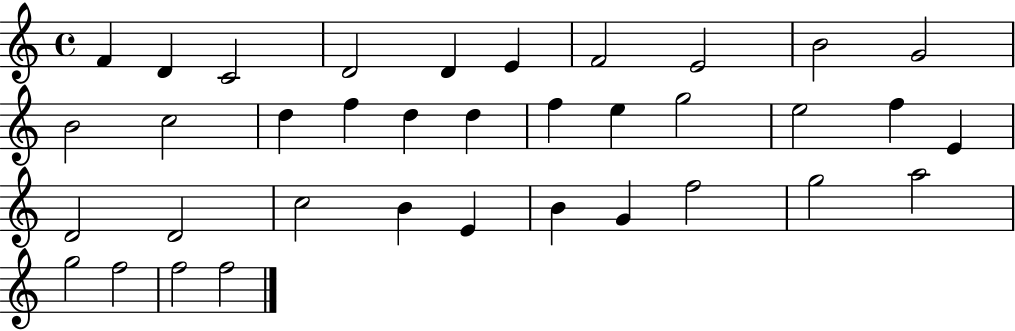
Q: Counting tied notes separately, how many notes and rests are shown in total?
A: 36